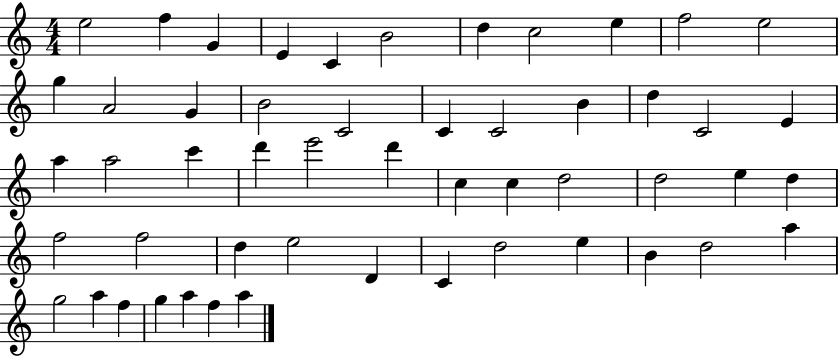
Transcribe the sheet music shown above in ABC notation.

X:1
T:
M:4/4
L:1/8
K:C
e4 f2 G2 | E2 C2 B4 | d2 c4 e2 | f4 e4 |
g2 A4 G2 | B4 C4 | C2 C4 B2 | d2 C4 E2 |
a2 a4 c'2 | d'2 e'4 d'2 | c2 c2 d4 | d4 e2 d2 |
f4 f4 | d2 e4 D2 | C2 d4 e2 | B2 d4 a2 |
g4 a2 f2 | g2 a2 f2 a2 |]